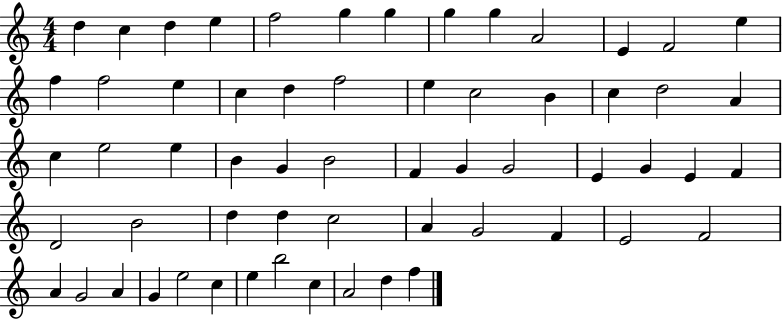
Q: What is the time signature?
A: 4/4